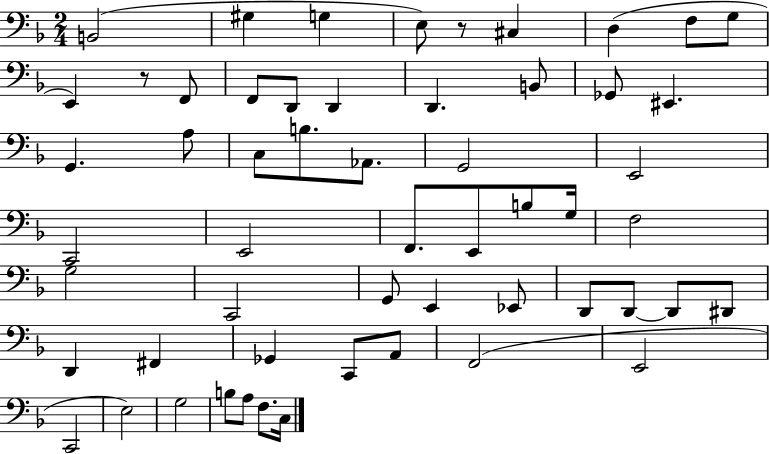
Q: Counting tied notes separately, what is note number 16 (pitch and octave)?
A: Gb2